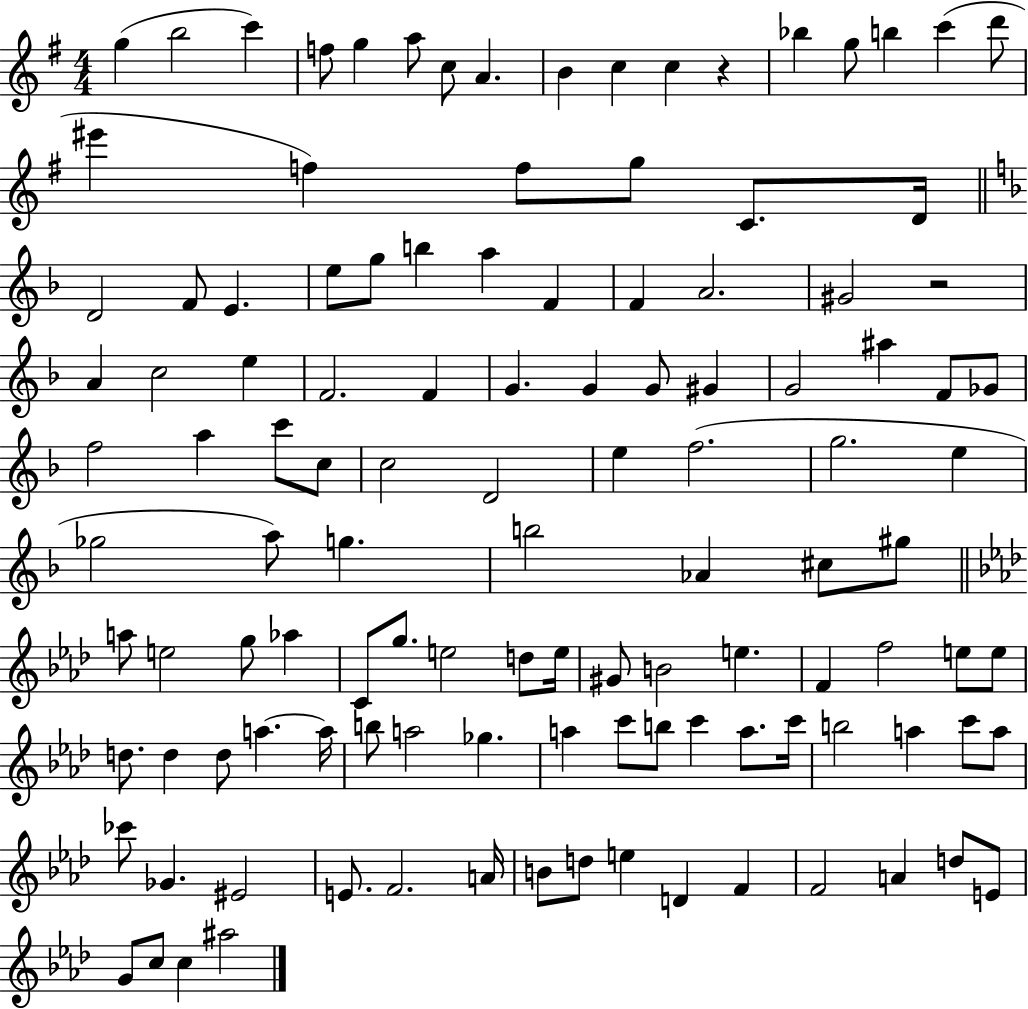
X:1
T:
M:4/4
L:1/8
K:G
(g2 b4 c'2) | =f g2 a c A3 | B2 c2 c2 z2 | _b2 g =b2 (c'2 d' |
^e'2 =f2) =f g C3/2 D/2 ||
K:F
D4 F E3 | e g =b2 a2 F2 | F2 A6 | ^G4 z4 |
A2 c4 e2 | F6 F2 | G3 G2 G ^G2 | G4 ^a2 F _G |
f4 a2 c' c | c4 D4 | e2 (f6 | g6 e2 |
_g4 a) =g3 | =b4 _A2 ^c ^g ||
K:Fm
=a =e4 g _a2 | C g3/2 =e4 =d =e/2 | ^G =B4 =e3 | F2 f4 =e =e |
=d3/2 =d2 =d =a3- =a/2 | =b =a4 _g3 | =a2 c' =b c'2 =a3/2 c'/2 | =b4 =a2 c' =a |
_c' _G3 ^E4 | =E3/2 F6 =A/2 | =B =d =e2 =D2 F2 | F4 =A2 =d =E |
G c c2 ^a4 |]